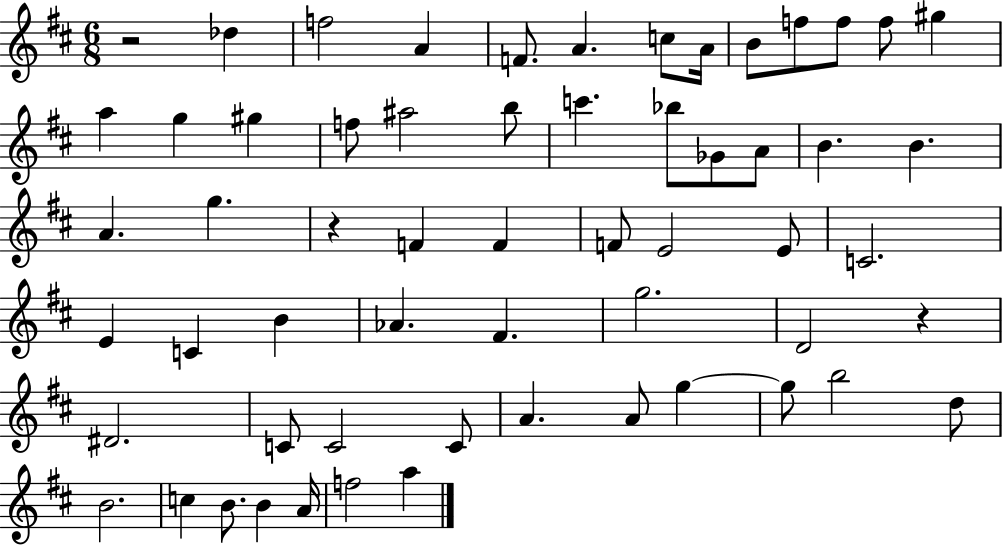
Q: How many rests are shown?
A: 3